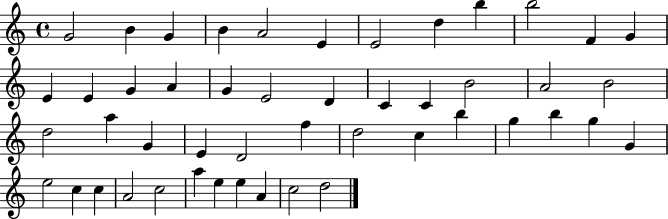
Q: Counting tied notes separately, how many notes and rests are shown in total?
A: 48